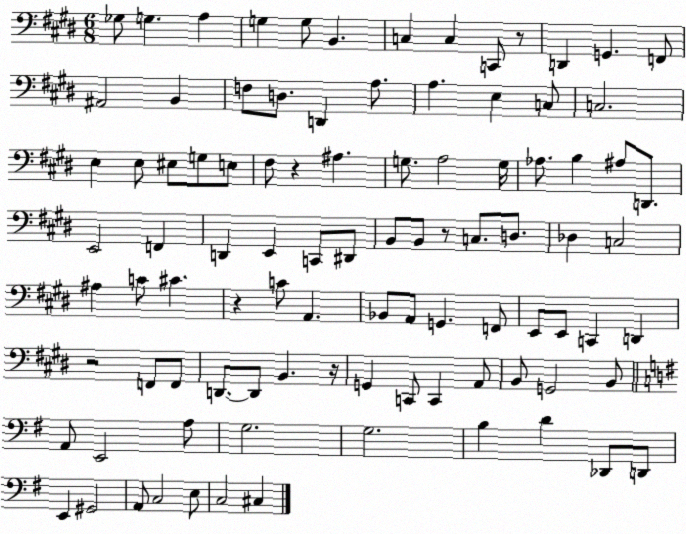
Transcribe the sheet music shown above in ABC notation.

X:1
T:
M:6/8
L:1/8
K:E clef=bass
_G, =G,3 A,2 | =G,2 =G, B,,3 | =C,2 =C,2 =C,, z | =D,,2 =G,,3 =F,, |
^A,,4 B,,2 | =F, =D,3/2 =D,,2 A,3/2 | A,3 E,2 =C, | =C,6 |
E,2 E, ^E, =G, =E, | F, z2 ^A,3 | =G,3/2 A,4 =G,/2 | _A,3/2 B,2 ^A, =D,,3/2 |
E,,4 =F,,2 | =D,,2 E,,2 =C,, ^D,, | B,, B,, z =C,3/2 =D,3/2 | _D,2 =C,4 |
^A,2 =C ^C3 | z2 =C A,,3 | _B,, A,, =G,,3 =F,, | E,, E,, =C,,2 =D,,2 |
z4 =F,, =F,, | =D,,3/2- =D,, B,,3 z/2 | =G,,2 =C,, =C,,2 A,, | B,, =G,,4 B,, ||
K:Em clef=bass
A,, E,,4 A, | G,6 | G,6 | B,2 D2 _D,, =D,, |
E,,2 ^G,,4 | A,, C,4 E, | C,4 ^C,2 |]